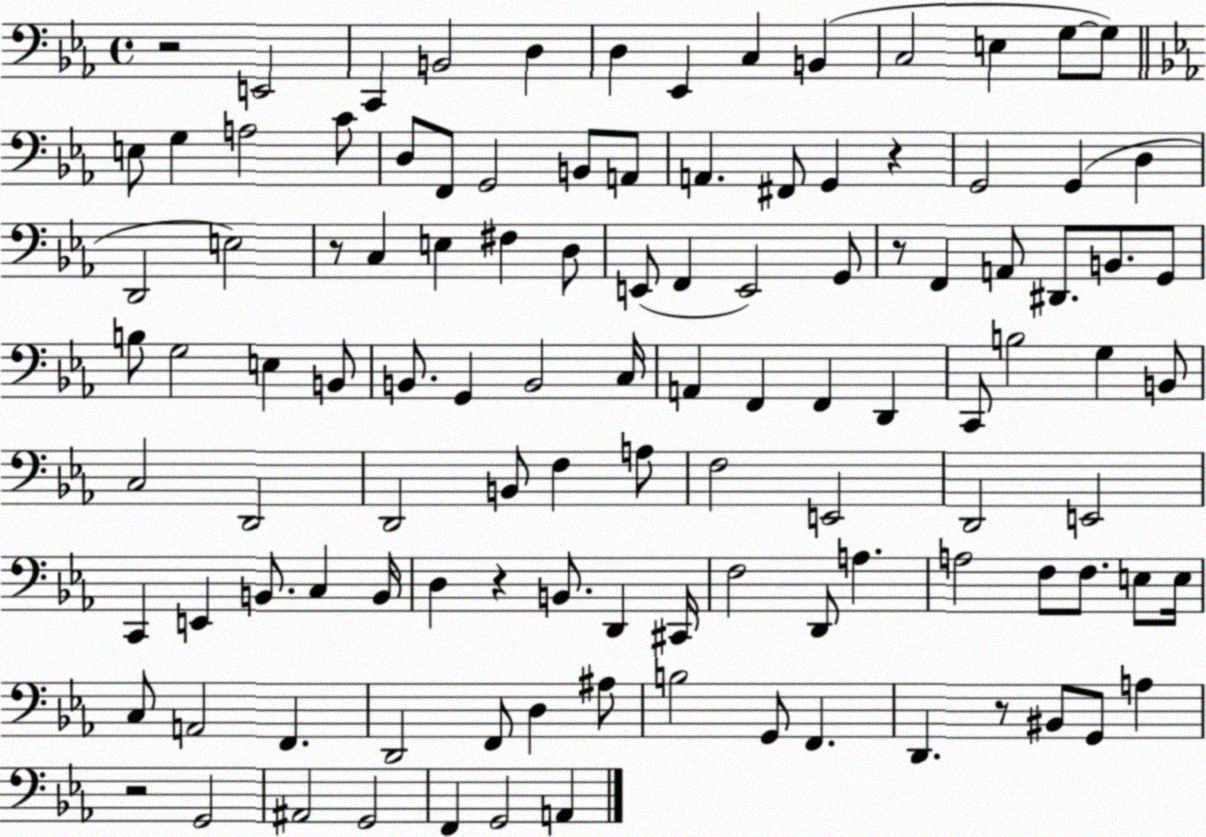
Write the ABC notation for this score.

X:1
T:
M:C
L:1/8
K:Eb clef=bass
z4 =E,,4 | C,,2 =B,,4 D,2 | D,2 E,,2 C,2 (=B,,2 | C,4 =E,2 G,- G,) ||
K:Eb clef=bass
=E, G,2 =A,4 C | D, F,, G,,4 =B,, =A,, | =A,,3 ^F,, G,,2 z2 | G,,4 (G,,2 D,2 |
D,,4 =E,4) | z C,2 =E,2 ^F,2 D, | (=E,, F,,2 =E,,4) G,, | z F,,2 =A,, ^D,,3/2 =B,,3/2 G,, |
=B, G,4 =E,2 =B,, | =B,,3/2 G,,2 =B,,4 C,/2 | =A,,2 F,,2 F,,2 D,,2 | C,, =B,4 G,2 =B,, |
C,4 D,,4 | D,,4 =B,, F,2 =A, | F,4 =E,,4 | D,,4 =E,,4 |
C,,2 =E,,2 =B,,3/2 C,2 =B,,/2 | D,2 z2 =B,,3/2 D,,2 ^C,,/2 | F,4 D,, =A,3 | =A,4 F, F,3/2 =E, =E,/2 |
C, =A,,4 F,,3 | D,,4 F,, D,2 ^A, | =B,4 G,, F,,3 | D,,3 z ^B,, G,, =A,2 |
z4 G,,4 | ^A,,4 G,,4 | F,,2 G,,4 =A,,2 |]